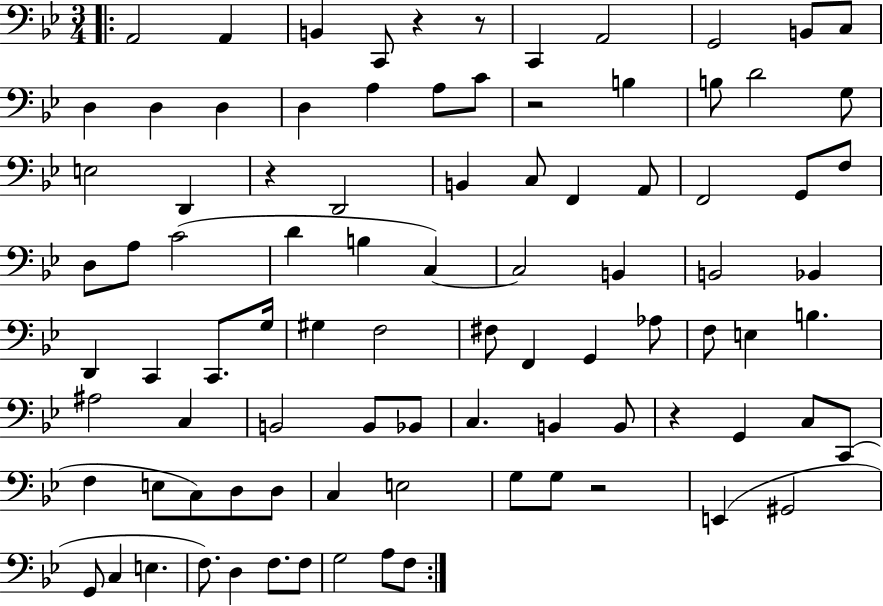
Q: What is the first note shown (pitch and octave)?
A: A2